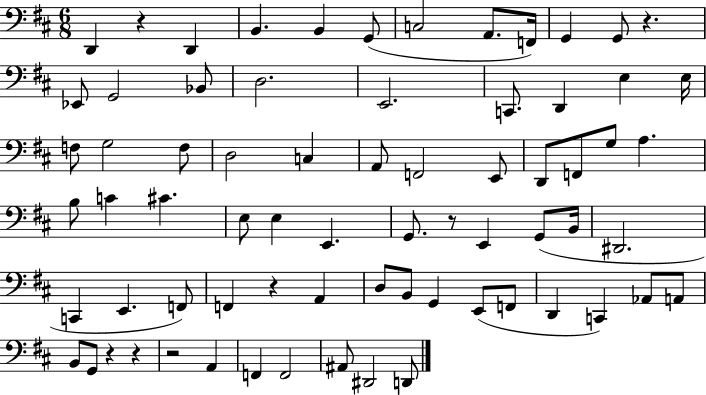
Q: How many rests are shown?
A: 7